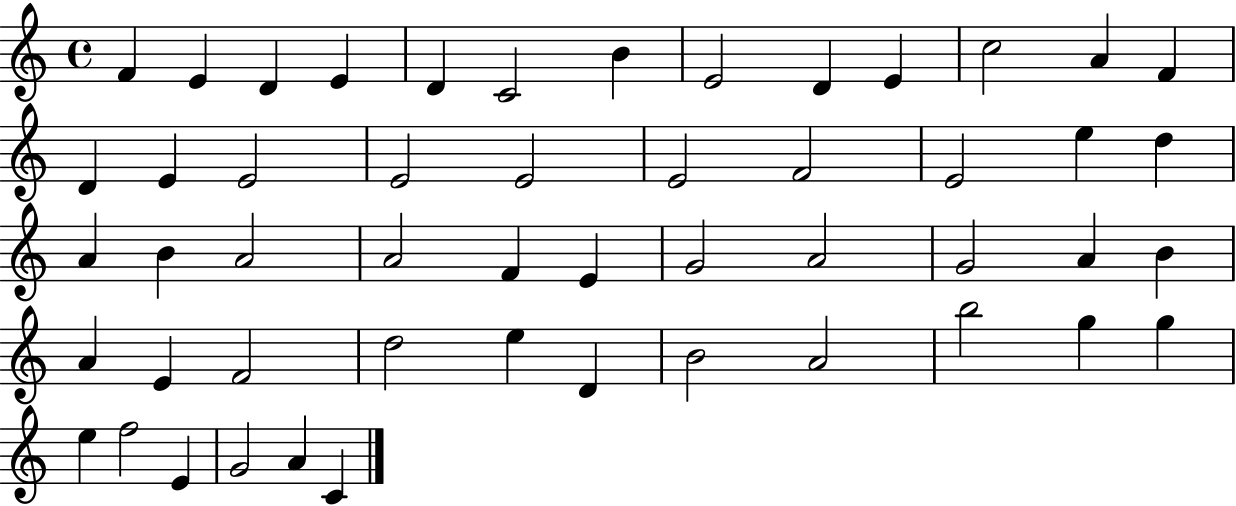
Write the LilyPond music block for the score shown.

{
  \clef treble
  \time 4/4
  \defaultTimeSignature
  \key c \major
  f'4 e'4 d'4 e'4 | d'4 c'2 b'4 | e'2 d'4 e'4 | c''2 a'4 f'4 | \break d'4 e'4 e'2 | e'2 e'2 | e'2 f'2 | e'2 e''4 d''4 | \break a'4 b'4 a'2 | a'2 f'4 e'4 | g'2 a'2 | g'2 a'4 b'4 | \break a'4 e'4 f'2 | d''2 e''4 d'4 | b'2 a'2 | b''2 g''4 g''4 | \break e''4 f''2 e'4 | g'2 a'4 c'4 | \bar "|."
}